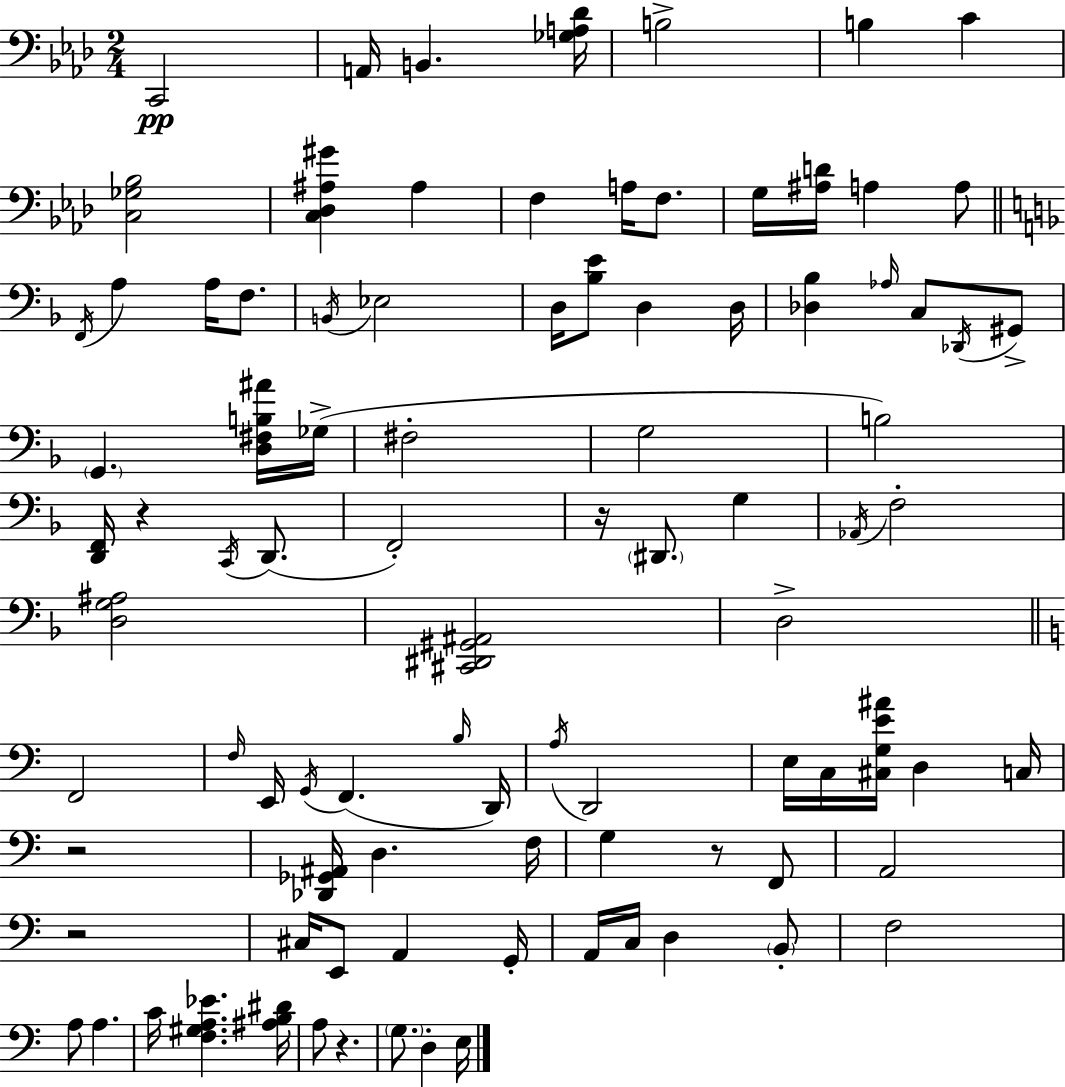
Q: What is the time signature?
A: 2/4